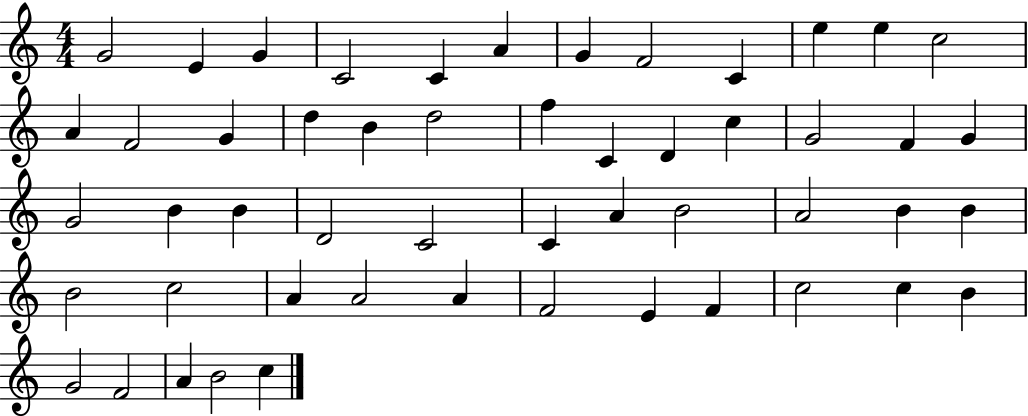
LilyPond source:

{
  \clef treble
  \numericTimeSignature
  \time 4/4
  \key c \major
  g'2 e'4 g'4 | c'2 c'4 a'4 | g'4 f'2 c'4 | e''4 e''4 c''2 | \break a'4 f'2 g'4 | d''4 b'4 d''2 | f''4 c'4 d'4 c''4 | g'2 f'4 g'4 | \break g'2 b'4 b'4 | d'2 c'2 | c'4 a'4 b'2 | a'2 b'4 b'4 | \break b'2 c''2 | a'4 a'2 a'4 | f'2 e'4 f'4 | c''2 c''4 b'4 | \break g'2 f'2 | a'4 b'2 c''4 | \bar "|."
}